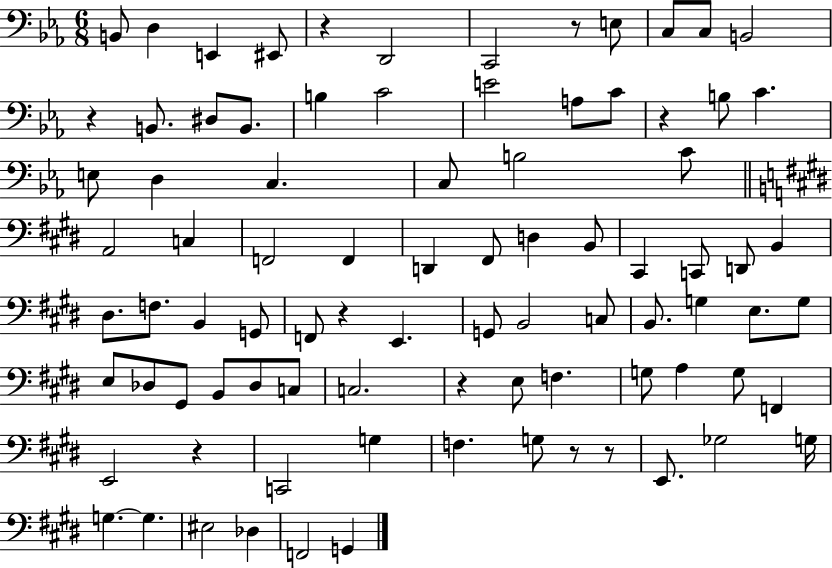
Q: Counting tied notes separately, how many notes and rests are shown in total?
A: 87